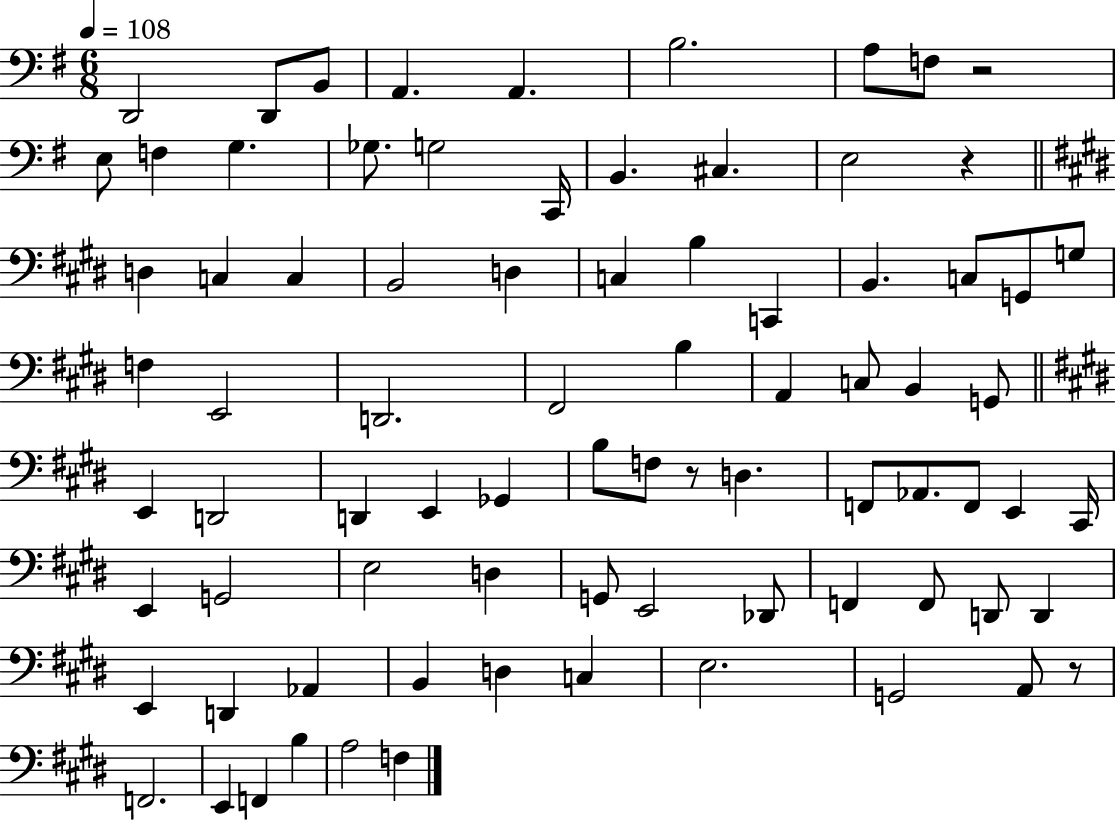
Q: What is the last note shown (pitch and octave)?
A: F3